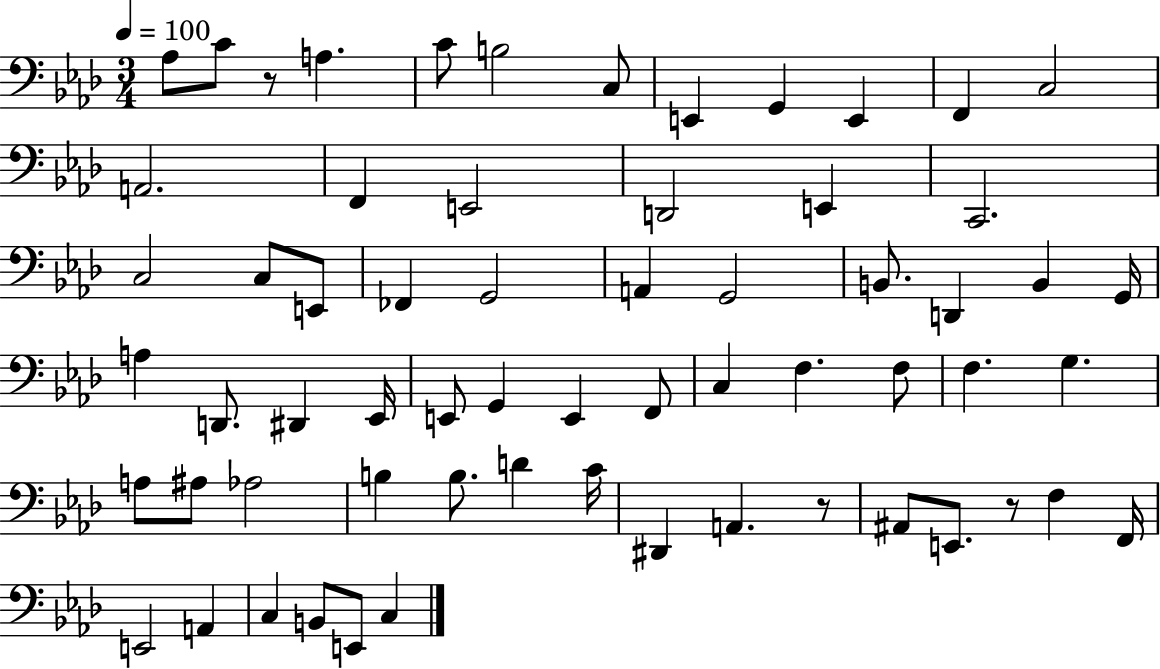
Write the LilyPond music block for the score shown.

{
  \clef bass
  \numericTimeSignature
  \time 3/4
  \key aes \major
  \tempo 4 = 100
  aes8 c'8 r8 a4. | c'8 b2 c8 | e,4 g,4 e,4 | f,4 c2 | \break a,2. | f,4 e,2 | d,2 e,4 | c,2. | \break c2 c8 e,8 | fes,4 g,2 | a,4 g,2 | b,8. d,4 b,4 g,16 | \break a4 d,8. dis,4 ees,16 | e,8 g,4 e,4 f,8 | c4 f4. f8 | f4. g4. | \break a8 ais8 aes2 | b4 b8. d'4 c'16 | dis,4 a,4. r8 | ais,8 e,8. r8 f4 f,16 | \break e,2 a,4 | c4 b,8 e,8 c4 | \bar "|."
}